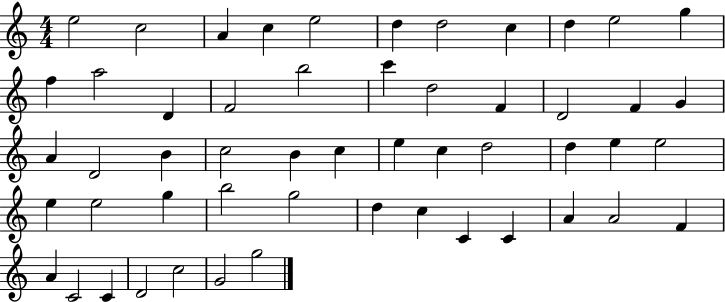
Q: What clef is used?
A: treble